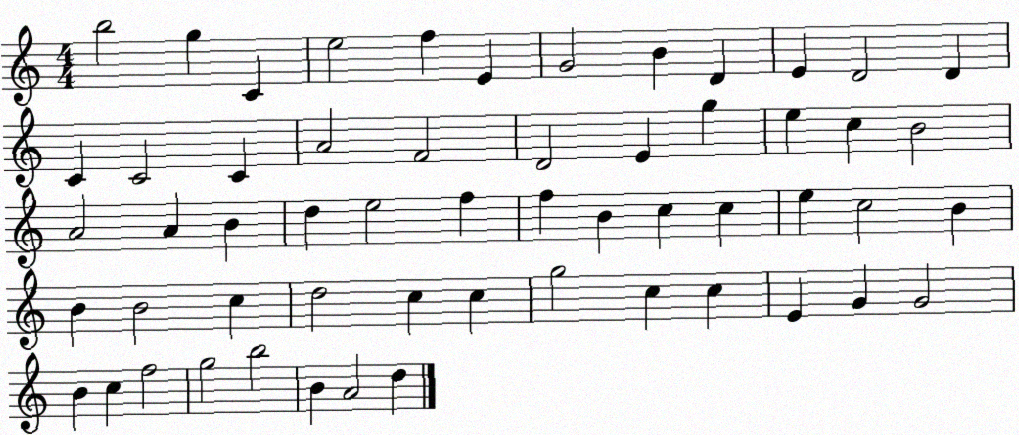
X:1
T:
M:4/4
L:1/8
K:C
b4 g2 C2 | e4 f2 E2 | G4 B2 D2 | E2 D4 D2 |
C2 C4 C2 | A4 F4 | D4 E2 g2 | e2 c2 B4 |
A4 A2 B2 | d2 e4 f2 | f2 B2 c2 c2 | e2 c4 B2 |
B2 B4 c2 | d4 c2 c2 | g4 c2 c2 | E2 G2 G4 |
B2 c2 f4 | g4 b4 | B2 A4 d2 |]